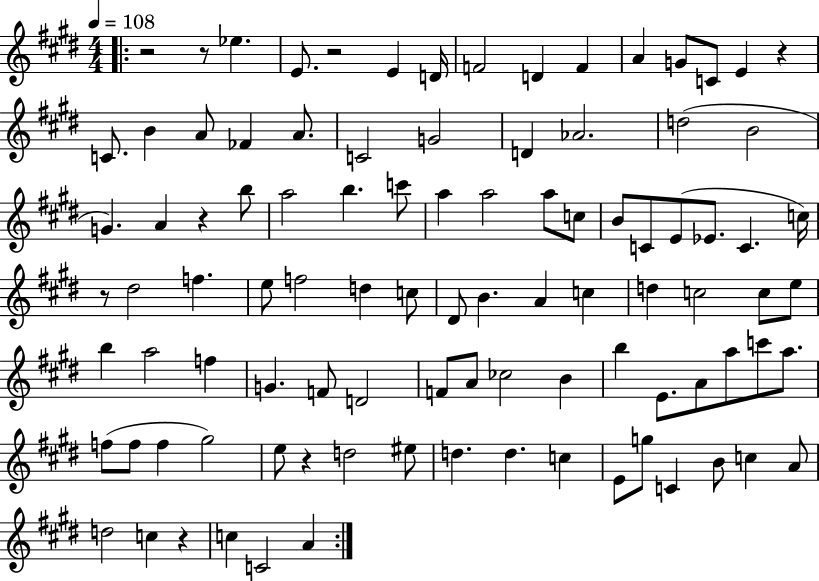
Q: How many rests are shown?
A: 8